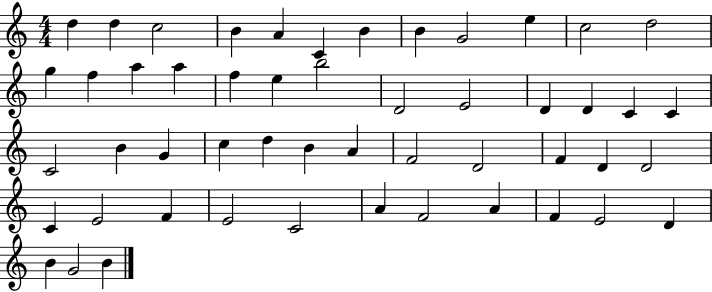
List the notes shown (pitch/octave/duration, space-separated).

D5/q D5/q C5/h B4/q A4/q C4/q B4/q B4/q G4/h E5/q C5/h D5/h G5/q F5/q A5/q A5/q F5/q E5/q B5/h D4/h E4/h D4/q D4/q C4/q C4/q C4/h B4/q G4/q C5/q D5/q B4/q A4/q F4/h D4/h F4/q D4/q D4/h C4/q E4/h F4/q E4/h C4/h A4/q F4/h A4/q F4/q E4/h D4/q B4/q G4/h B4/q